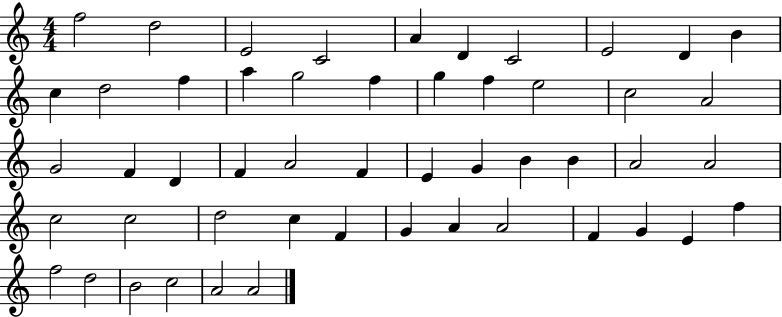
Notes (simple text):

F5/h D5/h E4/h C4/h A4/q D4/q C4/h E4/h D4/q B4/q C5/q D5/h F5/q A5/q G5/h F5/q G5/q F5/q E5/h C5/h A4/h G4/h F4/q D4/q F4/q A4/h F4/q E4/q G4/q B4/q B4/q A4/h A4/h C5/h C5/h D5/h C5/q F4/q G4/q A4/q A4/h F4/q G4/q E4/q F5/q F5/h D5/h B4/h C5/h A4/h A4/h